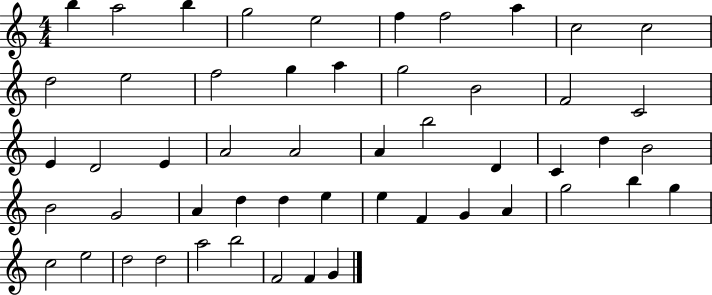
B5/q A5/h B5/q G5/h E5/h F5/q F5/h A5/q C5/h C5/h D5/h E5/h F5/h G5/q A5/q G5/h B4/h F4/h C4/h E4/q D4/h E4/q A4/h A4/h A4/q B5/h D4/q C4/q D5/q B4/h B4/h G4/h A4/q D5/q D5/q E5/q E5/q F4/q G4/q A4/q G5/h B5/q G5/q C5/h E5/h D5/h D5/h A5/h B5/h F4/h F4/q G4/q